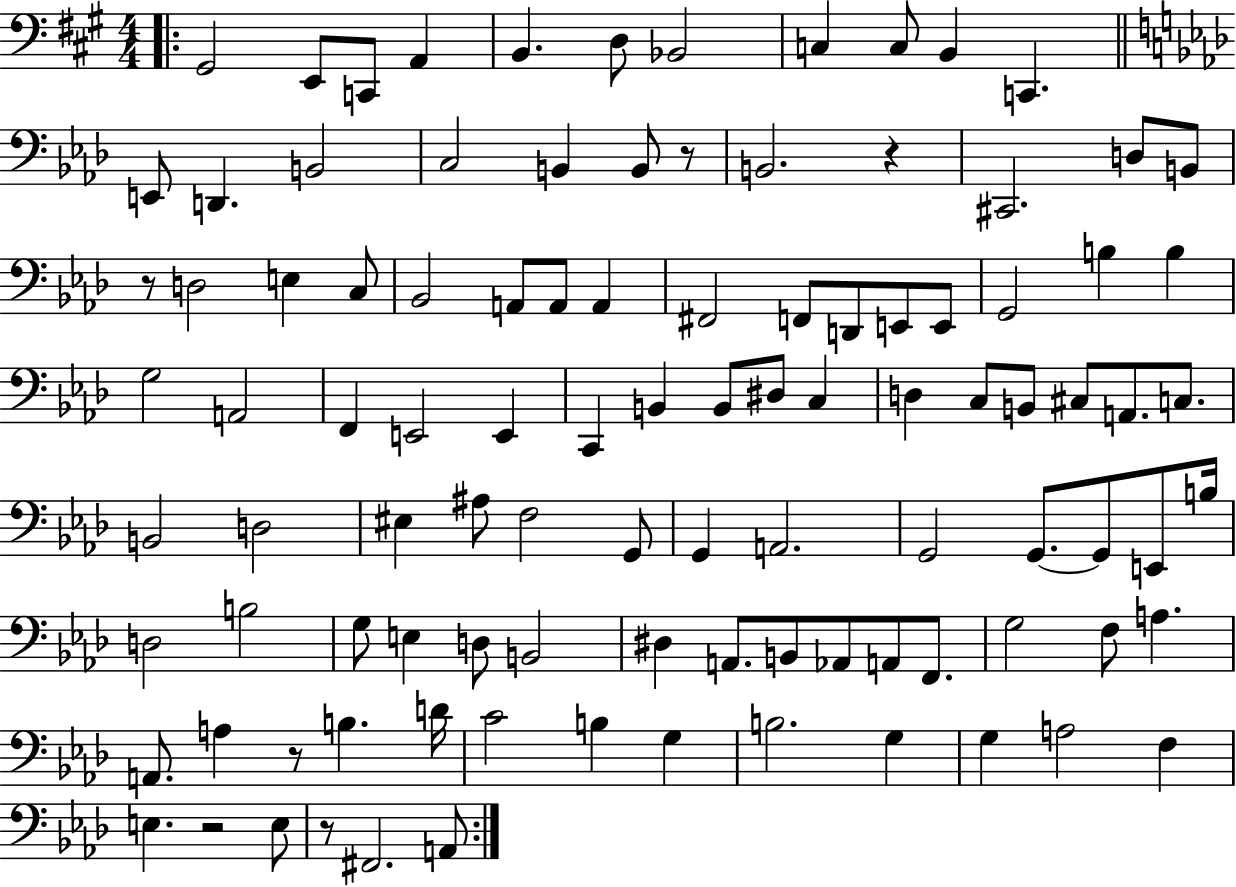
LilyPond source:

{
  \clef bass
  \numericTimeSignature
  \time 4/4
  \key a \major
  \repeat volta 2 { \bar ".|:" gis,2 e,8 c,8 a,4 | b,4. d8 bes,2 | c4 c8 b,4 c,4. | \bar "||" \break \key aes \major e,8 d,4. b,2 | c2 b,4 b,8 r8 | b,2. r4 | cis,2. d8 b,8 | \break r8 d2 e4 c8 | bes,2 a,8 a,8 a,4 | fis,2 f,8 d,8 e,8 e,8 | g,2 b4 b4 | \break g2 a,2 | f,4 e,2 e,4 | c,4 b,4 b,8 dis8 c4 | d4 c8 b,8 cis8 a,8. c8. | \break b,2 d2 | eis4 ais8 f2 g,8 | g,4 a,2. | g,2 g,8.~ g,8 e,8 b16 | \break d2 b2 | g8 e4 d8 b,2 | dis4 a,8. b,8 aes,8 a,8 f,8. | g2 f8 a4. | \break a,8. a4 r8 b4. d'16 | c'2 b4 g4 | b2. g4 | g4 a2 f4 | \break e4. r2 e8 | r8 fis,2. a,8 | }
}